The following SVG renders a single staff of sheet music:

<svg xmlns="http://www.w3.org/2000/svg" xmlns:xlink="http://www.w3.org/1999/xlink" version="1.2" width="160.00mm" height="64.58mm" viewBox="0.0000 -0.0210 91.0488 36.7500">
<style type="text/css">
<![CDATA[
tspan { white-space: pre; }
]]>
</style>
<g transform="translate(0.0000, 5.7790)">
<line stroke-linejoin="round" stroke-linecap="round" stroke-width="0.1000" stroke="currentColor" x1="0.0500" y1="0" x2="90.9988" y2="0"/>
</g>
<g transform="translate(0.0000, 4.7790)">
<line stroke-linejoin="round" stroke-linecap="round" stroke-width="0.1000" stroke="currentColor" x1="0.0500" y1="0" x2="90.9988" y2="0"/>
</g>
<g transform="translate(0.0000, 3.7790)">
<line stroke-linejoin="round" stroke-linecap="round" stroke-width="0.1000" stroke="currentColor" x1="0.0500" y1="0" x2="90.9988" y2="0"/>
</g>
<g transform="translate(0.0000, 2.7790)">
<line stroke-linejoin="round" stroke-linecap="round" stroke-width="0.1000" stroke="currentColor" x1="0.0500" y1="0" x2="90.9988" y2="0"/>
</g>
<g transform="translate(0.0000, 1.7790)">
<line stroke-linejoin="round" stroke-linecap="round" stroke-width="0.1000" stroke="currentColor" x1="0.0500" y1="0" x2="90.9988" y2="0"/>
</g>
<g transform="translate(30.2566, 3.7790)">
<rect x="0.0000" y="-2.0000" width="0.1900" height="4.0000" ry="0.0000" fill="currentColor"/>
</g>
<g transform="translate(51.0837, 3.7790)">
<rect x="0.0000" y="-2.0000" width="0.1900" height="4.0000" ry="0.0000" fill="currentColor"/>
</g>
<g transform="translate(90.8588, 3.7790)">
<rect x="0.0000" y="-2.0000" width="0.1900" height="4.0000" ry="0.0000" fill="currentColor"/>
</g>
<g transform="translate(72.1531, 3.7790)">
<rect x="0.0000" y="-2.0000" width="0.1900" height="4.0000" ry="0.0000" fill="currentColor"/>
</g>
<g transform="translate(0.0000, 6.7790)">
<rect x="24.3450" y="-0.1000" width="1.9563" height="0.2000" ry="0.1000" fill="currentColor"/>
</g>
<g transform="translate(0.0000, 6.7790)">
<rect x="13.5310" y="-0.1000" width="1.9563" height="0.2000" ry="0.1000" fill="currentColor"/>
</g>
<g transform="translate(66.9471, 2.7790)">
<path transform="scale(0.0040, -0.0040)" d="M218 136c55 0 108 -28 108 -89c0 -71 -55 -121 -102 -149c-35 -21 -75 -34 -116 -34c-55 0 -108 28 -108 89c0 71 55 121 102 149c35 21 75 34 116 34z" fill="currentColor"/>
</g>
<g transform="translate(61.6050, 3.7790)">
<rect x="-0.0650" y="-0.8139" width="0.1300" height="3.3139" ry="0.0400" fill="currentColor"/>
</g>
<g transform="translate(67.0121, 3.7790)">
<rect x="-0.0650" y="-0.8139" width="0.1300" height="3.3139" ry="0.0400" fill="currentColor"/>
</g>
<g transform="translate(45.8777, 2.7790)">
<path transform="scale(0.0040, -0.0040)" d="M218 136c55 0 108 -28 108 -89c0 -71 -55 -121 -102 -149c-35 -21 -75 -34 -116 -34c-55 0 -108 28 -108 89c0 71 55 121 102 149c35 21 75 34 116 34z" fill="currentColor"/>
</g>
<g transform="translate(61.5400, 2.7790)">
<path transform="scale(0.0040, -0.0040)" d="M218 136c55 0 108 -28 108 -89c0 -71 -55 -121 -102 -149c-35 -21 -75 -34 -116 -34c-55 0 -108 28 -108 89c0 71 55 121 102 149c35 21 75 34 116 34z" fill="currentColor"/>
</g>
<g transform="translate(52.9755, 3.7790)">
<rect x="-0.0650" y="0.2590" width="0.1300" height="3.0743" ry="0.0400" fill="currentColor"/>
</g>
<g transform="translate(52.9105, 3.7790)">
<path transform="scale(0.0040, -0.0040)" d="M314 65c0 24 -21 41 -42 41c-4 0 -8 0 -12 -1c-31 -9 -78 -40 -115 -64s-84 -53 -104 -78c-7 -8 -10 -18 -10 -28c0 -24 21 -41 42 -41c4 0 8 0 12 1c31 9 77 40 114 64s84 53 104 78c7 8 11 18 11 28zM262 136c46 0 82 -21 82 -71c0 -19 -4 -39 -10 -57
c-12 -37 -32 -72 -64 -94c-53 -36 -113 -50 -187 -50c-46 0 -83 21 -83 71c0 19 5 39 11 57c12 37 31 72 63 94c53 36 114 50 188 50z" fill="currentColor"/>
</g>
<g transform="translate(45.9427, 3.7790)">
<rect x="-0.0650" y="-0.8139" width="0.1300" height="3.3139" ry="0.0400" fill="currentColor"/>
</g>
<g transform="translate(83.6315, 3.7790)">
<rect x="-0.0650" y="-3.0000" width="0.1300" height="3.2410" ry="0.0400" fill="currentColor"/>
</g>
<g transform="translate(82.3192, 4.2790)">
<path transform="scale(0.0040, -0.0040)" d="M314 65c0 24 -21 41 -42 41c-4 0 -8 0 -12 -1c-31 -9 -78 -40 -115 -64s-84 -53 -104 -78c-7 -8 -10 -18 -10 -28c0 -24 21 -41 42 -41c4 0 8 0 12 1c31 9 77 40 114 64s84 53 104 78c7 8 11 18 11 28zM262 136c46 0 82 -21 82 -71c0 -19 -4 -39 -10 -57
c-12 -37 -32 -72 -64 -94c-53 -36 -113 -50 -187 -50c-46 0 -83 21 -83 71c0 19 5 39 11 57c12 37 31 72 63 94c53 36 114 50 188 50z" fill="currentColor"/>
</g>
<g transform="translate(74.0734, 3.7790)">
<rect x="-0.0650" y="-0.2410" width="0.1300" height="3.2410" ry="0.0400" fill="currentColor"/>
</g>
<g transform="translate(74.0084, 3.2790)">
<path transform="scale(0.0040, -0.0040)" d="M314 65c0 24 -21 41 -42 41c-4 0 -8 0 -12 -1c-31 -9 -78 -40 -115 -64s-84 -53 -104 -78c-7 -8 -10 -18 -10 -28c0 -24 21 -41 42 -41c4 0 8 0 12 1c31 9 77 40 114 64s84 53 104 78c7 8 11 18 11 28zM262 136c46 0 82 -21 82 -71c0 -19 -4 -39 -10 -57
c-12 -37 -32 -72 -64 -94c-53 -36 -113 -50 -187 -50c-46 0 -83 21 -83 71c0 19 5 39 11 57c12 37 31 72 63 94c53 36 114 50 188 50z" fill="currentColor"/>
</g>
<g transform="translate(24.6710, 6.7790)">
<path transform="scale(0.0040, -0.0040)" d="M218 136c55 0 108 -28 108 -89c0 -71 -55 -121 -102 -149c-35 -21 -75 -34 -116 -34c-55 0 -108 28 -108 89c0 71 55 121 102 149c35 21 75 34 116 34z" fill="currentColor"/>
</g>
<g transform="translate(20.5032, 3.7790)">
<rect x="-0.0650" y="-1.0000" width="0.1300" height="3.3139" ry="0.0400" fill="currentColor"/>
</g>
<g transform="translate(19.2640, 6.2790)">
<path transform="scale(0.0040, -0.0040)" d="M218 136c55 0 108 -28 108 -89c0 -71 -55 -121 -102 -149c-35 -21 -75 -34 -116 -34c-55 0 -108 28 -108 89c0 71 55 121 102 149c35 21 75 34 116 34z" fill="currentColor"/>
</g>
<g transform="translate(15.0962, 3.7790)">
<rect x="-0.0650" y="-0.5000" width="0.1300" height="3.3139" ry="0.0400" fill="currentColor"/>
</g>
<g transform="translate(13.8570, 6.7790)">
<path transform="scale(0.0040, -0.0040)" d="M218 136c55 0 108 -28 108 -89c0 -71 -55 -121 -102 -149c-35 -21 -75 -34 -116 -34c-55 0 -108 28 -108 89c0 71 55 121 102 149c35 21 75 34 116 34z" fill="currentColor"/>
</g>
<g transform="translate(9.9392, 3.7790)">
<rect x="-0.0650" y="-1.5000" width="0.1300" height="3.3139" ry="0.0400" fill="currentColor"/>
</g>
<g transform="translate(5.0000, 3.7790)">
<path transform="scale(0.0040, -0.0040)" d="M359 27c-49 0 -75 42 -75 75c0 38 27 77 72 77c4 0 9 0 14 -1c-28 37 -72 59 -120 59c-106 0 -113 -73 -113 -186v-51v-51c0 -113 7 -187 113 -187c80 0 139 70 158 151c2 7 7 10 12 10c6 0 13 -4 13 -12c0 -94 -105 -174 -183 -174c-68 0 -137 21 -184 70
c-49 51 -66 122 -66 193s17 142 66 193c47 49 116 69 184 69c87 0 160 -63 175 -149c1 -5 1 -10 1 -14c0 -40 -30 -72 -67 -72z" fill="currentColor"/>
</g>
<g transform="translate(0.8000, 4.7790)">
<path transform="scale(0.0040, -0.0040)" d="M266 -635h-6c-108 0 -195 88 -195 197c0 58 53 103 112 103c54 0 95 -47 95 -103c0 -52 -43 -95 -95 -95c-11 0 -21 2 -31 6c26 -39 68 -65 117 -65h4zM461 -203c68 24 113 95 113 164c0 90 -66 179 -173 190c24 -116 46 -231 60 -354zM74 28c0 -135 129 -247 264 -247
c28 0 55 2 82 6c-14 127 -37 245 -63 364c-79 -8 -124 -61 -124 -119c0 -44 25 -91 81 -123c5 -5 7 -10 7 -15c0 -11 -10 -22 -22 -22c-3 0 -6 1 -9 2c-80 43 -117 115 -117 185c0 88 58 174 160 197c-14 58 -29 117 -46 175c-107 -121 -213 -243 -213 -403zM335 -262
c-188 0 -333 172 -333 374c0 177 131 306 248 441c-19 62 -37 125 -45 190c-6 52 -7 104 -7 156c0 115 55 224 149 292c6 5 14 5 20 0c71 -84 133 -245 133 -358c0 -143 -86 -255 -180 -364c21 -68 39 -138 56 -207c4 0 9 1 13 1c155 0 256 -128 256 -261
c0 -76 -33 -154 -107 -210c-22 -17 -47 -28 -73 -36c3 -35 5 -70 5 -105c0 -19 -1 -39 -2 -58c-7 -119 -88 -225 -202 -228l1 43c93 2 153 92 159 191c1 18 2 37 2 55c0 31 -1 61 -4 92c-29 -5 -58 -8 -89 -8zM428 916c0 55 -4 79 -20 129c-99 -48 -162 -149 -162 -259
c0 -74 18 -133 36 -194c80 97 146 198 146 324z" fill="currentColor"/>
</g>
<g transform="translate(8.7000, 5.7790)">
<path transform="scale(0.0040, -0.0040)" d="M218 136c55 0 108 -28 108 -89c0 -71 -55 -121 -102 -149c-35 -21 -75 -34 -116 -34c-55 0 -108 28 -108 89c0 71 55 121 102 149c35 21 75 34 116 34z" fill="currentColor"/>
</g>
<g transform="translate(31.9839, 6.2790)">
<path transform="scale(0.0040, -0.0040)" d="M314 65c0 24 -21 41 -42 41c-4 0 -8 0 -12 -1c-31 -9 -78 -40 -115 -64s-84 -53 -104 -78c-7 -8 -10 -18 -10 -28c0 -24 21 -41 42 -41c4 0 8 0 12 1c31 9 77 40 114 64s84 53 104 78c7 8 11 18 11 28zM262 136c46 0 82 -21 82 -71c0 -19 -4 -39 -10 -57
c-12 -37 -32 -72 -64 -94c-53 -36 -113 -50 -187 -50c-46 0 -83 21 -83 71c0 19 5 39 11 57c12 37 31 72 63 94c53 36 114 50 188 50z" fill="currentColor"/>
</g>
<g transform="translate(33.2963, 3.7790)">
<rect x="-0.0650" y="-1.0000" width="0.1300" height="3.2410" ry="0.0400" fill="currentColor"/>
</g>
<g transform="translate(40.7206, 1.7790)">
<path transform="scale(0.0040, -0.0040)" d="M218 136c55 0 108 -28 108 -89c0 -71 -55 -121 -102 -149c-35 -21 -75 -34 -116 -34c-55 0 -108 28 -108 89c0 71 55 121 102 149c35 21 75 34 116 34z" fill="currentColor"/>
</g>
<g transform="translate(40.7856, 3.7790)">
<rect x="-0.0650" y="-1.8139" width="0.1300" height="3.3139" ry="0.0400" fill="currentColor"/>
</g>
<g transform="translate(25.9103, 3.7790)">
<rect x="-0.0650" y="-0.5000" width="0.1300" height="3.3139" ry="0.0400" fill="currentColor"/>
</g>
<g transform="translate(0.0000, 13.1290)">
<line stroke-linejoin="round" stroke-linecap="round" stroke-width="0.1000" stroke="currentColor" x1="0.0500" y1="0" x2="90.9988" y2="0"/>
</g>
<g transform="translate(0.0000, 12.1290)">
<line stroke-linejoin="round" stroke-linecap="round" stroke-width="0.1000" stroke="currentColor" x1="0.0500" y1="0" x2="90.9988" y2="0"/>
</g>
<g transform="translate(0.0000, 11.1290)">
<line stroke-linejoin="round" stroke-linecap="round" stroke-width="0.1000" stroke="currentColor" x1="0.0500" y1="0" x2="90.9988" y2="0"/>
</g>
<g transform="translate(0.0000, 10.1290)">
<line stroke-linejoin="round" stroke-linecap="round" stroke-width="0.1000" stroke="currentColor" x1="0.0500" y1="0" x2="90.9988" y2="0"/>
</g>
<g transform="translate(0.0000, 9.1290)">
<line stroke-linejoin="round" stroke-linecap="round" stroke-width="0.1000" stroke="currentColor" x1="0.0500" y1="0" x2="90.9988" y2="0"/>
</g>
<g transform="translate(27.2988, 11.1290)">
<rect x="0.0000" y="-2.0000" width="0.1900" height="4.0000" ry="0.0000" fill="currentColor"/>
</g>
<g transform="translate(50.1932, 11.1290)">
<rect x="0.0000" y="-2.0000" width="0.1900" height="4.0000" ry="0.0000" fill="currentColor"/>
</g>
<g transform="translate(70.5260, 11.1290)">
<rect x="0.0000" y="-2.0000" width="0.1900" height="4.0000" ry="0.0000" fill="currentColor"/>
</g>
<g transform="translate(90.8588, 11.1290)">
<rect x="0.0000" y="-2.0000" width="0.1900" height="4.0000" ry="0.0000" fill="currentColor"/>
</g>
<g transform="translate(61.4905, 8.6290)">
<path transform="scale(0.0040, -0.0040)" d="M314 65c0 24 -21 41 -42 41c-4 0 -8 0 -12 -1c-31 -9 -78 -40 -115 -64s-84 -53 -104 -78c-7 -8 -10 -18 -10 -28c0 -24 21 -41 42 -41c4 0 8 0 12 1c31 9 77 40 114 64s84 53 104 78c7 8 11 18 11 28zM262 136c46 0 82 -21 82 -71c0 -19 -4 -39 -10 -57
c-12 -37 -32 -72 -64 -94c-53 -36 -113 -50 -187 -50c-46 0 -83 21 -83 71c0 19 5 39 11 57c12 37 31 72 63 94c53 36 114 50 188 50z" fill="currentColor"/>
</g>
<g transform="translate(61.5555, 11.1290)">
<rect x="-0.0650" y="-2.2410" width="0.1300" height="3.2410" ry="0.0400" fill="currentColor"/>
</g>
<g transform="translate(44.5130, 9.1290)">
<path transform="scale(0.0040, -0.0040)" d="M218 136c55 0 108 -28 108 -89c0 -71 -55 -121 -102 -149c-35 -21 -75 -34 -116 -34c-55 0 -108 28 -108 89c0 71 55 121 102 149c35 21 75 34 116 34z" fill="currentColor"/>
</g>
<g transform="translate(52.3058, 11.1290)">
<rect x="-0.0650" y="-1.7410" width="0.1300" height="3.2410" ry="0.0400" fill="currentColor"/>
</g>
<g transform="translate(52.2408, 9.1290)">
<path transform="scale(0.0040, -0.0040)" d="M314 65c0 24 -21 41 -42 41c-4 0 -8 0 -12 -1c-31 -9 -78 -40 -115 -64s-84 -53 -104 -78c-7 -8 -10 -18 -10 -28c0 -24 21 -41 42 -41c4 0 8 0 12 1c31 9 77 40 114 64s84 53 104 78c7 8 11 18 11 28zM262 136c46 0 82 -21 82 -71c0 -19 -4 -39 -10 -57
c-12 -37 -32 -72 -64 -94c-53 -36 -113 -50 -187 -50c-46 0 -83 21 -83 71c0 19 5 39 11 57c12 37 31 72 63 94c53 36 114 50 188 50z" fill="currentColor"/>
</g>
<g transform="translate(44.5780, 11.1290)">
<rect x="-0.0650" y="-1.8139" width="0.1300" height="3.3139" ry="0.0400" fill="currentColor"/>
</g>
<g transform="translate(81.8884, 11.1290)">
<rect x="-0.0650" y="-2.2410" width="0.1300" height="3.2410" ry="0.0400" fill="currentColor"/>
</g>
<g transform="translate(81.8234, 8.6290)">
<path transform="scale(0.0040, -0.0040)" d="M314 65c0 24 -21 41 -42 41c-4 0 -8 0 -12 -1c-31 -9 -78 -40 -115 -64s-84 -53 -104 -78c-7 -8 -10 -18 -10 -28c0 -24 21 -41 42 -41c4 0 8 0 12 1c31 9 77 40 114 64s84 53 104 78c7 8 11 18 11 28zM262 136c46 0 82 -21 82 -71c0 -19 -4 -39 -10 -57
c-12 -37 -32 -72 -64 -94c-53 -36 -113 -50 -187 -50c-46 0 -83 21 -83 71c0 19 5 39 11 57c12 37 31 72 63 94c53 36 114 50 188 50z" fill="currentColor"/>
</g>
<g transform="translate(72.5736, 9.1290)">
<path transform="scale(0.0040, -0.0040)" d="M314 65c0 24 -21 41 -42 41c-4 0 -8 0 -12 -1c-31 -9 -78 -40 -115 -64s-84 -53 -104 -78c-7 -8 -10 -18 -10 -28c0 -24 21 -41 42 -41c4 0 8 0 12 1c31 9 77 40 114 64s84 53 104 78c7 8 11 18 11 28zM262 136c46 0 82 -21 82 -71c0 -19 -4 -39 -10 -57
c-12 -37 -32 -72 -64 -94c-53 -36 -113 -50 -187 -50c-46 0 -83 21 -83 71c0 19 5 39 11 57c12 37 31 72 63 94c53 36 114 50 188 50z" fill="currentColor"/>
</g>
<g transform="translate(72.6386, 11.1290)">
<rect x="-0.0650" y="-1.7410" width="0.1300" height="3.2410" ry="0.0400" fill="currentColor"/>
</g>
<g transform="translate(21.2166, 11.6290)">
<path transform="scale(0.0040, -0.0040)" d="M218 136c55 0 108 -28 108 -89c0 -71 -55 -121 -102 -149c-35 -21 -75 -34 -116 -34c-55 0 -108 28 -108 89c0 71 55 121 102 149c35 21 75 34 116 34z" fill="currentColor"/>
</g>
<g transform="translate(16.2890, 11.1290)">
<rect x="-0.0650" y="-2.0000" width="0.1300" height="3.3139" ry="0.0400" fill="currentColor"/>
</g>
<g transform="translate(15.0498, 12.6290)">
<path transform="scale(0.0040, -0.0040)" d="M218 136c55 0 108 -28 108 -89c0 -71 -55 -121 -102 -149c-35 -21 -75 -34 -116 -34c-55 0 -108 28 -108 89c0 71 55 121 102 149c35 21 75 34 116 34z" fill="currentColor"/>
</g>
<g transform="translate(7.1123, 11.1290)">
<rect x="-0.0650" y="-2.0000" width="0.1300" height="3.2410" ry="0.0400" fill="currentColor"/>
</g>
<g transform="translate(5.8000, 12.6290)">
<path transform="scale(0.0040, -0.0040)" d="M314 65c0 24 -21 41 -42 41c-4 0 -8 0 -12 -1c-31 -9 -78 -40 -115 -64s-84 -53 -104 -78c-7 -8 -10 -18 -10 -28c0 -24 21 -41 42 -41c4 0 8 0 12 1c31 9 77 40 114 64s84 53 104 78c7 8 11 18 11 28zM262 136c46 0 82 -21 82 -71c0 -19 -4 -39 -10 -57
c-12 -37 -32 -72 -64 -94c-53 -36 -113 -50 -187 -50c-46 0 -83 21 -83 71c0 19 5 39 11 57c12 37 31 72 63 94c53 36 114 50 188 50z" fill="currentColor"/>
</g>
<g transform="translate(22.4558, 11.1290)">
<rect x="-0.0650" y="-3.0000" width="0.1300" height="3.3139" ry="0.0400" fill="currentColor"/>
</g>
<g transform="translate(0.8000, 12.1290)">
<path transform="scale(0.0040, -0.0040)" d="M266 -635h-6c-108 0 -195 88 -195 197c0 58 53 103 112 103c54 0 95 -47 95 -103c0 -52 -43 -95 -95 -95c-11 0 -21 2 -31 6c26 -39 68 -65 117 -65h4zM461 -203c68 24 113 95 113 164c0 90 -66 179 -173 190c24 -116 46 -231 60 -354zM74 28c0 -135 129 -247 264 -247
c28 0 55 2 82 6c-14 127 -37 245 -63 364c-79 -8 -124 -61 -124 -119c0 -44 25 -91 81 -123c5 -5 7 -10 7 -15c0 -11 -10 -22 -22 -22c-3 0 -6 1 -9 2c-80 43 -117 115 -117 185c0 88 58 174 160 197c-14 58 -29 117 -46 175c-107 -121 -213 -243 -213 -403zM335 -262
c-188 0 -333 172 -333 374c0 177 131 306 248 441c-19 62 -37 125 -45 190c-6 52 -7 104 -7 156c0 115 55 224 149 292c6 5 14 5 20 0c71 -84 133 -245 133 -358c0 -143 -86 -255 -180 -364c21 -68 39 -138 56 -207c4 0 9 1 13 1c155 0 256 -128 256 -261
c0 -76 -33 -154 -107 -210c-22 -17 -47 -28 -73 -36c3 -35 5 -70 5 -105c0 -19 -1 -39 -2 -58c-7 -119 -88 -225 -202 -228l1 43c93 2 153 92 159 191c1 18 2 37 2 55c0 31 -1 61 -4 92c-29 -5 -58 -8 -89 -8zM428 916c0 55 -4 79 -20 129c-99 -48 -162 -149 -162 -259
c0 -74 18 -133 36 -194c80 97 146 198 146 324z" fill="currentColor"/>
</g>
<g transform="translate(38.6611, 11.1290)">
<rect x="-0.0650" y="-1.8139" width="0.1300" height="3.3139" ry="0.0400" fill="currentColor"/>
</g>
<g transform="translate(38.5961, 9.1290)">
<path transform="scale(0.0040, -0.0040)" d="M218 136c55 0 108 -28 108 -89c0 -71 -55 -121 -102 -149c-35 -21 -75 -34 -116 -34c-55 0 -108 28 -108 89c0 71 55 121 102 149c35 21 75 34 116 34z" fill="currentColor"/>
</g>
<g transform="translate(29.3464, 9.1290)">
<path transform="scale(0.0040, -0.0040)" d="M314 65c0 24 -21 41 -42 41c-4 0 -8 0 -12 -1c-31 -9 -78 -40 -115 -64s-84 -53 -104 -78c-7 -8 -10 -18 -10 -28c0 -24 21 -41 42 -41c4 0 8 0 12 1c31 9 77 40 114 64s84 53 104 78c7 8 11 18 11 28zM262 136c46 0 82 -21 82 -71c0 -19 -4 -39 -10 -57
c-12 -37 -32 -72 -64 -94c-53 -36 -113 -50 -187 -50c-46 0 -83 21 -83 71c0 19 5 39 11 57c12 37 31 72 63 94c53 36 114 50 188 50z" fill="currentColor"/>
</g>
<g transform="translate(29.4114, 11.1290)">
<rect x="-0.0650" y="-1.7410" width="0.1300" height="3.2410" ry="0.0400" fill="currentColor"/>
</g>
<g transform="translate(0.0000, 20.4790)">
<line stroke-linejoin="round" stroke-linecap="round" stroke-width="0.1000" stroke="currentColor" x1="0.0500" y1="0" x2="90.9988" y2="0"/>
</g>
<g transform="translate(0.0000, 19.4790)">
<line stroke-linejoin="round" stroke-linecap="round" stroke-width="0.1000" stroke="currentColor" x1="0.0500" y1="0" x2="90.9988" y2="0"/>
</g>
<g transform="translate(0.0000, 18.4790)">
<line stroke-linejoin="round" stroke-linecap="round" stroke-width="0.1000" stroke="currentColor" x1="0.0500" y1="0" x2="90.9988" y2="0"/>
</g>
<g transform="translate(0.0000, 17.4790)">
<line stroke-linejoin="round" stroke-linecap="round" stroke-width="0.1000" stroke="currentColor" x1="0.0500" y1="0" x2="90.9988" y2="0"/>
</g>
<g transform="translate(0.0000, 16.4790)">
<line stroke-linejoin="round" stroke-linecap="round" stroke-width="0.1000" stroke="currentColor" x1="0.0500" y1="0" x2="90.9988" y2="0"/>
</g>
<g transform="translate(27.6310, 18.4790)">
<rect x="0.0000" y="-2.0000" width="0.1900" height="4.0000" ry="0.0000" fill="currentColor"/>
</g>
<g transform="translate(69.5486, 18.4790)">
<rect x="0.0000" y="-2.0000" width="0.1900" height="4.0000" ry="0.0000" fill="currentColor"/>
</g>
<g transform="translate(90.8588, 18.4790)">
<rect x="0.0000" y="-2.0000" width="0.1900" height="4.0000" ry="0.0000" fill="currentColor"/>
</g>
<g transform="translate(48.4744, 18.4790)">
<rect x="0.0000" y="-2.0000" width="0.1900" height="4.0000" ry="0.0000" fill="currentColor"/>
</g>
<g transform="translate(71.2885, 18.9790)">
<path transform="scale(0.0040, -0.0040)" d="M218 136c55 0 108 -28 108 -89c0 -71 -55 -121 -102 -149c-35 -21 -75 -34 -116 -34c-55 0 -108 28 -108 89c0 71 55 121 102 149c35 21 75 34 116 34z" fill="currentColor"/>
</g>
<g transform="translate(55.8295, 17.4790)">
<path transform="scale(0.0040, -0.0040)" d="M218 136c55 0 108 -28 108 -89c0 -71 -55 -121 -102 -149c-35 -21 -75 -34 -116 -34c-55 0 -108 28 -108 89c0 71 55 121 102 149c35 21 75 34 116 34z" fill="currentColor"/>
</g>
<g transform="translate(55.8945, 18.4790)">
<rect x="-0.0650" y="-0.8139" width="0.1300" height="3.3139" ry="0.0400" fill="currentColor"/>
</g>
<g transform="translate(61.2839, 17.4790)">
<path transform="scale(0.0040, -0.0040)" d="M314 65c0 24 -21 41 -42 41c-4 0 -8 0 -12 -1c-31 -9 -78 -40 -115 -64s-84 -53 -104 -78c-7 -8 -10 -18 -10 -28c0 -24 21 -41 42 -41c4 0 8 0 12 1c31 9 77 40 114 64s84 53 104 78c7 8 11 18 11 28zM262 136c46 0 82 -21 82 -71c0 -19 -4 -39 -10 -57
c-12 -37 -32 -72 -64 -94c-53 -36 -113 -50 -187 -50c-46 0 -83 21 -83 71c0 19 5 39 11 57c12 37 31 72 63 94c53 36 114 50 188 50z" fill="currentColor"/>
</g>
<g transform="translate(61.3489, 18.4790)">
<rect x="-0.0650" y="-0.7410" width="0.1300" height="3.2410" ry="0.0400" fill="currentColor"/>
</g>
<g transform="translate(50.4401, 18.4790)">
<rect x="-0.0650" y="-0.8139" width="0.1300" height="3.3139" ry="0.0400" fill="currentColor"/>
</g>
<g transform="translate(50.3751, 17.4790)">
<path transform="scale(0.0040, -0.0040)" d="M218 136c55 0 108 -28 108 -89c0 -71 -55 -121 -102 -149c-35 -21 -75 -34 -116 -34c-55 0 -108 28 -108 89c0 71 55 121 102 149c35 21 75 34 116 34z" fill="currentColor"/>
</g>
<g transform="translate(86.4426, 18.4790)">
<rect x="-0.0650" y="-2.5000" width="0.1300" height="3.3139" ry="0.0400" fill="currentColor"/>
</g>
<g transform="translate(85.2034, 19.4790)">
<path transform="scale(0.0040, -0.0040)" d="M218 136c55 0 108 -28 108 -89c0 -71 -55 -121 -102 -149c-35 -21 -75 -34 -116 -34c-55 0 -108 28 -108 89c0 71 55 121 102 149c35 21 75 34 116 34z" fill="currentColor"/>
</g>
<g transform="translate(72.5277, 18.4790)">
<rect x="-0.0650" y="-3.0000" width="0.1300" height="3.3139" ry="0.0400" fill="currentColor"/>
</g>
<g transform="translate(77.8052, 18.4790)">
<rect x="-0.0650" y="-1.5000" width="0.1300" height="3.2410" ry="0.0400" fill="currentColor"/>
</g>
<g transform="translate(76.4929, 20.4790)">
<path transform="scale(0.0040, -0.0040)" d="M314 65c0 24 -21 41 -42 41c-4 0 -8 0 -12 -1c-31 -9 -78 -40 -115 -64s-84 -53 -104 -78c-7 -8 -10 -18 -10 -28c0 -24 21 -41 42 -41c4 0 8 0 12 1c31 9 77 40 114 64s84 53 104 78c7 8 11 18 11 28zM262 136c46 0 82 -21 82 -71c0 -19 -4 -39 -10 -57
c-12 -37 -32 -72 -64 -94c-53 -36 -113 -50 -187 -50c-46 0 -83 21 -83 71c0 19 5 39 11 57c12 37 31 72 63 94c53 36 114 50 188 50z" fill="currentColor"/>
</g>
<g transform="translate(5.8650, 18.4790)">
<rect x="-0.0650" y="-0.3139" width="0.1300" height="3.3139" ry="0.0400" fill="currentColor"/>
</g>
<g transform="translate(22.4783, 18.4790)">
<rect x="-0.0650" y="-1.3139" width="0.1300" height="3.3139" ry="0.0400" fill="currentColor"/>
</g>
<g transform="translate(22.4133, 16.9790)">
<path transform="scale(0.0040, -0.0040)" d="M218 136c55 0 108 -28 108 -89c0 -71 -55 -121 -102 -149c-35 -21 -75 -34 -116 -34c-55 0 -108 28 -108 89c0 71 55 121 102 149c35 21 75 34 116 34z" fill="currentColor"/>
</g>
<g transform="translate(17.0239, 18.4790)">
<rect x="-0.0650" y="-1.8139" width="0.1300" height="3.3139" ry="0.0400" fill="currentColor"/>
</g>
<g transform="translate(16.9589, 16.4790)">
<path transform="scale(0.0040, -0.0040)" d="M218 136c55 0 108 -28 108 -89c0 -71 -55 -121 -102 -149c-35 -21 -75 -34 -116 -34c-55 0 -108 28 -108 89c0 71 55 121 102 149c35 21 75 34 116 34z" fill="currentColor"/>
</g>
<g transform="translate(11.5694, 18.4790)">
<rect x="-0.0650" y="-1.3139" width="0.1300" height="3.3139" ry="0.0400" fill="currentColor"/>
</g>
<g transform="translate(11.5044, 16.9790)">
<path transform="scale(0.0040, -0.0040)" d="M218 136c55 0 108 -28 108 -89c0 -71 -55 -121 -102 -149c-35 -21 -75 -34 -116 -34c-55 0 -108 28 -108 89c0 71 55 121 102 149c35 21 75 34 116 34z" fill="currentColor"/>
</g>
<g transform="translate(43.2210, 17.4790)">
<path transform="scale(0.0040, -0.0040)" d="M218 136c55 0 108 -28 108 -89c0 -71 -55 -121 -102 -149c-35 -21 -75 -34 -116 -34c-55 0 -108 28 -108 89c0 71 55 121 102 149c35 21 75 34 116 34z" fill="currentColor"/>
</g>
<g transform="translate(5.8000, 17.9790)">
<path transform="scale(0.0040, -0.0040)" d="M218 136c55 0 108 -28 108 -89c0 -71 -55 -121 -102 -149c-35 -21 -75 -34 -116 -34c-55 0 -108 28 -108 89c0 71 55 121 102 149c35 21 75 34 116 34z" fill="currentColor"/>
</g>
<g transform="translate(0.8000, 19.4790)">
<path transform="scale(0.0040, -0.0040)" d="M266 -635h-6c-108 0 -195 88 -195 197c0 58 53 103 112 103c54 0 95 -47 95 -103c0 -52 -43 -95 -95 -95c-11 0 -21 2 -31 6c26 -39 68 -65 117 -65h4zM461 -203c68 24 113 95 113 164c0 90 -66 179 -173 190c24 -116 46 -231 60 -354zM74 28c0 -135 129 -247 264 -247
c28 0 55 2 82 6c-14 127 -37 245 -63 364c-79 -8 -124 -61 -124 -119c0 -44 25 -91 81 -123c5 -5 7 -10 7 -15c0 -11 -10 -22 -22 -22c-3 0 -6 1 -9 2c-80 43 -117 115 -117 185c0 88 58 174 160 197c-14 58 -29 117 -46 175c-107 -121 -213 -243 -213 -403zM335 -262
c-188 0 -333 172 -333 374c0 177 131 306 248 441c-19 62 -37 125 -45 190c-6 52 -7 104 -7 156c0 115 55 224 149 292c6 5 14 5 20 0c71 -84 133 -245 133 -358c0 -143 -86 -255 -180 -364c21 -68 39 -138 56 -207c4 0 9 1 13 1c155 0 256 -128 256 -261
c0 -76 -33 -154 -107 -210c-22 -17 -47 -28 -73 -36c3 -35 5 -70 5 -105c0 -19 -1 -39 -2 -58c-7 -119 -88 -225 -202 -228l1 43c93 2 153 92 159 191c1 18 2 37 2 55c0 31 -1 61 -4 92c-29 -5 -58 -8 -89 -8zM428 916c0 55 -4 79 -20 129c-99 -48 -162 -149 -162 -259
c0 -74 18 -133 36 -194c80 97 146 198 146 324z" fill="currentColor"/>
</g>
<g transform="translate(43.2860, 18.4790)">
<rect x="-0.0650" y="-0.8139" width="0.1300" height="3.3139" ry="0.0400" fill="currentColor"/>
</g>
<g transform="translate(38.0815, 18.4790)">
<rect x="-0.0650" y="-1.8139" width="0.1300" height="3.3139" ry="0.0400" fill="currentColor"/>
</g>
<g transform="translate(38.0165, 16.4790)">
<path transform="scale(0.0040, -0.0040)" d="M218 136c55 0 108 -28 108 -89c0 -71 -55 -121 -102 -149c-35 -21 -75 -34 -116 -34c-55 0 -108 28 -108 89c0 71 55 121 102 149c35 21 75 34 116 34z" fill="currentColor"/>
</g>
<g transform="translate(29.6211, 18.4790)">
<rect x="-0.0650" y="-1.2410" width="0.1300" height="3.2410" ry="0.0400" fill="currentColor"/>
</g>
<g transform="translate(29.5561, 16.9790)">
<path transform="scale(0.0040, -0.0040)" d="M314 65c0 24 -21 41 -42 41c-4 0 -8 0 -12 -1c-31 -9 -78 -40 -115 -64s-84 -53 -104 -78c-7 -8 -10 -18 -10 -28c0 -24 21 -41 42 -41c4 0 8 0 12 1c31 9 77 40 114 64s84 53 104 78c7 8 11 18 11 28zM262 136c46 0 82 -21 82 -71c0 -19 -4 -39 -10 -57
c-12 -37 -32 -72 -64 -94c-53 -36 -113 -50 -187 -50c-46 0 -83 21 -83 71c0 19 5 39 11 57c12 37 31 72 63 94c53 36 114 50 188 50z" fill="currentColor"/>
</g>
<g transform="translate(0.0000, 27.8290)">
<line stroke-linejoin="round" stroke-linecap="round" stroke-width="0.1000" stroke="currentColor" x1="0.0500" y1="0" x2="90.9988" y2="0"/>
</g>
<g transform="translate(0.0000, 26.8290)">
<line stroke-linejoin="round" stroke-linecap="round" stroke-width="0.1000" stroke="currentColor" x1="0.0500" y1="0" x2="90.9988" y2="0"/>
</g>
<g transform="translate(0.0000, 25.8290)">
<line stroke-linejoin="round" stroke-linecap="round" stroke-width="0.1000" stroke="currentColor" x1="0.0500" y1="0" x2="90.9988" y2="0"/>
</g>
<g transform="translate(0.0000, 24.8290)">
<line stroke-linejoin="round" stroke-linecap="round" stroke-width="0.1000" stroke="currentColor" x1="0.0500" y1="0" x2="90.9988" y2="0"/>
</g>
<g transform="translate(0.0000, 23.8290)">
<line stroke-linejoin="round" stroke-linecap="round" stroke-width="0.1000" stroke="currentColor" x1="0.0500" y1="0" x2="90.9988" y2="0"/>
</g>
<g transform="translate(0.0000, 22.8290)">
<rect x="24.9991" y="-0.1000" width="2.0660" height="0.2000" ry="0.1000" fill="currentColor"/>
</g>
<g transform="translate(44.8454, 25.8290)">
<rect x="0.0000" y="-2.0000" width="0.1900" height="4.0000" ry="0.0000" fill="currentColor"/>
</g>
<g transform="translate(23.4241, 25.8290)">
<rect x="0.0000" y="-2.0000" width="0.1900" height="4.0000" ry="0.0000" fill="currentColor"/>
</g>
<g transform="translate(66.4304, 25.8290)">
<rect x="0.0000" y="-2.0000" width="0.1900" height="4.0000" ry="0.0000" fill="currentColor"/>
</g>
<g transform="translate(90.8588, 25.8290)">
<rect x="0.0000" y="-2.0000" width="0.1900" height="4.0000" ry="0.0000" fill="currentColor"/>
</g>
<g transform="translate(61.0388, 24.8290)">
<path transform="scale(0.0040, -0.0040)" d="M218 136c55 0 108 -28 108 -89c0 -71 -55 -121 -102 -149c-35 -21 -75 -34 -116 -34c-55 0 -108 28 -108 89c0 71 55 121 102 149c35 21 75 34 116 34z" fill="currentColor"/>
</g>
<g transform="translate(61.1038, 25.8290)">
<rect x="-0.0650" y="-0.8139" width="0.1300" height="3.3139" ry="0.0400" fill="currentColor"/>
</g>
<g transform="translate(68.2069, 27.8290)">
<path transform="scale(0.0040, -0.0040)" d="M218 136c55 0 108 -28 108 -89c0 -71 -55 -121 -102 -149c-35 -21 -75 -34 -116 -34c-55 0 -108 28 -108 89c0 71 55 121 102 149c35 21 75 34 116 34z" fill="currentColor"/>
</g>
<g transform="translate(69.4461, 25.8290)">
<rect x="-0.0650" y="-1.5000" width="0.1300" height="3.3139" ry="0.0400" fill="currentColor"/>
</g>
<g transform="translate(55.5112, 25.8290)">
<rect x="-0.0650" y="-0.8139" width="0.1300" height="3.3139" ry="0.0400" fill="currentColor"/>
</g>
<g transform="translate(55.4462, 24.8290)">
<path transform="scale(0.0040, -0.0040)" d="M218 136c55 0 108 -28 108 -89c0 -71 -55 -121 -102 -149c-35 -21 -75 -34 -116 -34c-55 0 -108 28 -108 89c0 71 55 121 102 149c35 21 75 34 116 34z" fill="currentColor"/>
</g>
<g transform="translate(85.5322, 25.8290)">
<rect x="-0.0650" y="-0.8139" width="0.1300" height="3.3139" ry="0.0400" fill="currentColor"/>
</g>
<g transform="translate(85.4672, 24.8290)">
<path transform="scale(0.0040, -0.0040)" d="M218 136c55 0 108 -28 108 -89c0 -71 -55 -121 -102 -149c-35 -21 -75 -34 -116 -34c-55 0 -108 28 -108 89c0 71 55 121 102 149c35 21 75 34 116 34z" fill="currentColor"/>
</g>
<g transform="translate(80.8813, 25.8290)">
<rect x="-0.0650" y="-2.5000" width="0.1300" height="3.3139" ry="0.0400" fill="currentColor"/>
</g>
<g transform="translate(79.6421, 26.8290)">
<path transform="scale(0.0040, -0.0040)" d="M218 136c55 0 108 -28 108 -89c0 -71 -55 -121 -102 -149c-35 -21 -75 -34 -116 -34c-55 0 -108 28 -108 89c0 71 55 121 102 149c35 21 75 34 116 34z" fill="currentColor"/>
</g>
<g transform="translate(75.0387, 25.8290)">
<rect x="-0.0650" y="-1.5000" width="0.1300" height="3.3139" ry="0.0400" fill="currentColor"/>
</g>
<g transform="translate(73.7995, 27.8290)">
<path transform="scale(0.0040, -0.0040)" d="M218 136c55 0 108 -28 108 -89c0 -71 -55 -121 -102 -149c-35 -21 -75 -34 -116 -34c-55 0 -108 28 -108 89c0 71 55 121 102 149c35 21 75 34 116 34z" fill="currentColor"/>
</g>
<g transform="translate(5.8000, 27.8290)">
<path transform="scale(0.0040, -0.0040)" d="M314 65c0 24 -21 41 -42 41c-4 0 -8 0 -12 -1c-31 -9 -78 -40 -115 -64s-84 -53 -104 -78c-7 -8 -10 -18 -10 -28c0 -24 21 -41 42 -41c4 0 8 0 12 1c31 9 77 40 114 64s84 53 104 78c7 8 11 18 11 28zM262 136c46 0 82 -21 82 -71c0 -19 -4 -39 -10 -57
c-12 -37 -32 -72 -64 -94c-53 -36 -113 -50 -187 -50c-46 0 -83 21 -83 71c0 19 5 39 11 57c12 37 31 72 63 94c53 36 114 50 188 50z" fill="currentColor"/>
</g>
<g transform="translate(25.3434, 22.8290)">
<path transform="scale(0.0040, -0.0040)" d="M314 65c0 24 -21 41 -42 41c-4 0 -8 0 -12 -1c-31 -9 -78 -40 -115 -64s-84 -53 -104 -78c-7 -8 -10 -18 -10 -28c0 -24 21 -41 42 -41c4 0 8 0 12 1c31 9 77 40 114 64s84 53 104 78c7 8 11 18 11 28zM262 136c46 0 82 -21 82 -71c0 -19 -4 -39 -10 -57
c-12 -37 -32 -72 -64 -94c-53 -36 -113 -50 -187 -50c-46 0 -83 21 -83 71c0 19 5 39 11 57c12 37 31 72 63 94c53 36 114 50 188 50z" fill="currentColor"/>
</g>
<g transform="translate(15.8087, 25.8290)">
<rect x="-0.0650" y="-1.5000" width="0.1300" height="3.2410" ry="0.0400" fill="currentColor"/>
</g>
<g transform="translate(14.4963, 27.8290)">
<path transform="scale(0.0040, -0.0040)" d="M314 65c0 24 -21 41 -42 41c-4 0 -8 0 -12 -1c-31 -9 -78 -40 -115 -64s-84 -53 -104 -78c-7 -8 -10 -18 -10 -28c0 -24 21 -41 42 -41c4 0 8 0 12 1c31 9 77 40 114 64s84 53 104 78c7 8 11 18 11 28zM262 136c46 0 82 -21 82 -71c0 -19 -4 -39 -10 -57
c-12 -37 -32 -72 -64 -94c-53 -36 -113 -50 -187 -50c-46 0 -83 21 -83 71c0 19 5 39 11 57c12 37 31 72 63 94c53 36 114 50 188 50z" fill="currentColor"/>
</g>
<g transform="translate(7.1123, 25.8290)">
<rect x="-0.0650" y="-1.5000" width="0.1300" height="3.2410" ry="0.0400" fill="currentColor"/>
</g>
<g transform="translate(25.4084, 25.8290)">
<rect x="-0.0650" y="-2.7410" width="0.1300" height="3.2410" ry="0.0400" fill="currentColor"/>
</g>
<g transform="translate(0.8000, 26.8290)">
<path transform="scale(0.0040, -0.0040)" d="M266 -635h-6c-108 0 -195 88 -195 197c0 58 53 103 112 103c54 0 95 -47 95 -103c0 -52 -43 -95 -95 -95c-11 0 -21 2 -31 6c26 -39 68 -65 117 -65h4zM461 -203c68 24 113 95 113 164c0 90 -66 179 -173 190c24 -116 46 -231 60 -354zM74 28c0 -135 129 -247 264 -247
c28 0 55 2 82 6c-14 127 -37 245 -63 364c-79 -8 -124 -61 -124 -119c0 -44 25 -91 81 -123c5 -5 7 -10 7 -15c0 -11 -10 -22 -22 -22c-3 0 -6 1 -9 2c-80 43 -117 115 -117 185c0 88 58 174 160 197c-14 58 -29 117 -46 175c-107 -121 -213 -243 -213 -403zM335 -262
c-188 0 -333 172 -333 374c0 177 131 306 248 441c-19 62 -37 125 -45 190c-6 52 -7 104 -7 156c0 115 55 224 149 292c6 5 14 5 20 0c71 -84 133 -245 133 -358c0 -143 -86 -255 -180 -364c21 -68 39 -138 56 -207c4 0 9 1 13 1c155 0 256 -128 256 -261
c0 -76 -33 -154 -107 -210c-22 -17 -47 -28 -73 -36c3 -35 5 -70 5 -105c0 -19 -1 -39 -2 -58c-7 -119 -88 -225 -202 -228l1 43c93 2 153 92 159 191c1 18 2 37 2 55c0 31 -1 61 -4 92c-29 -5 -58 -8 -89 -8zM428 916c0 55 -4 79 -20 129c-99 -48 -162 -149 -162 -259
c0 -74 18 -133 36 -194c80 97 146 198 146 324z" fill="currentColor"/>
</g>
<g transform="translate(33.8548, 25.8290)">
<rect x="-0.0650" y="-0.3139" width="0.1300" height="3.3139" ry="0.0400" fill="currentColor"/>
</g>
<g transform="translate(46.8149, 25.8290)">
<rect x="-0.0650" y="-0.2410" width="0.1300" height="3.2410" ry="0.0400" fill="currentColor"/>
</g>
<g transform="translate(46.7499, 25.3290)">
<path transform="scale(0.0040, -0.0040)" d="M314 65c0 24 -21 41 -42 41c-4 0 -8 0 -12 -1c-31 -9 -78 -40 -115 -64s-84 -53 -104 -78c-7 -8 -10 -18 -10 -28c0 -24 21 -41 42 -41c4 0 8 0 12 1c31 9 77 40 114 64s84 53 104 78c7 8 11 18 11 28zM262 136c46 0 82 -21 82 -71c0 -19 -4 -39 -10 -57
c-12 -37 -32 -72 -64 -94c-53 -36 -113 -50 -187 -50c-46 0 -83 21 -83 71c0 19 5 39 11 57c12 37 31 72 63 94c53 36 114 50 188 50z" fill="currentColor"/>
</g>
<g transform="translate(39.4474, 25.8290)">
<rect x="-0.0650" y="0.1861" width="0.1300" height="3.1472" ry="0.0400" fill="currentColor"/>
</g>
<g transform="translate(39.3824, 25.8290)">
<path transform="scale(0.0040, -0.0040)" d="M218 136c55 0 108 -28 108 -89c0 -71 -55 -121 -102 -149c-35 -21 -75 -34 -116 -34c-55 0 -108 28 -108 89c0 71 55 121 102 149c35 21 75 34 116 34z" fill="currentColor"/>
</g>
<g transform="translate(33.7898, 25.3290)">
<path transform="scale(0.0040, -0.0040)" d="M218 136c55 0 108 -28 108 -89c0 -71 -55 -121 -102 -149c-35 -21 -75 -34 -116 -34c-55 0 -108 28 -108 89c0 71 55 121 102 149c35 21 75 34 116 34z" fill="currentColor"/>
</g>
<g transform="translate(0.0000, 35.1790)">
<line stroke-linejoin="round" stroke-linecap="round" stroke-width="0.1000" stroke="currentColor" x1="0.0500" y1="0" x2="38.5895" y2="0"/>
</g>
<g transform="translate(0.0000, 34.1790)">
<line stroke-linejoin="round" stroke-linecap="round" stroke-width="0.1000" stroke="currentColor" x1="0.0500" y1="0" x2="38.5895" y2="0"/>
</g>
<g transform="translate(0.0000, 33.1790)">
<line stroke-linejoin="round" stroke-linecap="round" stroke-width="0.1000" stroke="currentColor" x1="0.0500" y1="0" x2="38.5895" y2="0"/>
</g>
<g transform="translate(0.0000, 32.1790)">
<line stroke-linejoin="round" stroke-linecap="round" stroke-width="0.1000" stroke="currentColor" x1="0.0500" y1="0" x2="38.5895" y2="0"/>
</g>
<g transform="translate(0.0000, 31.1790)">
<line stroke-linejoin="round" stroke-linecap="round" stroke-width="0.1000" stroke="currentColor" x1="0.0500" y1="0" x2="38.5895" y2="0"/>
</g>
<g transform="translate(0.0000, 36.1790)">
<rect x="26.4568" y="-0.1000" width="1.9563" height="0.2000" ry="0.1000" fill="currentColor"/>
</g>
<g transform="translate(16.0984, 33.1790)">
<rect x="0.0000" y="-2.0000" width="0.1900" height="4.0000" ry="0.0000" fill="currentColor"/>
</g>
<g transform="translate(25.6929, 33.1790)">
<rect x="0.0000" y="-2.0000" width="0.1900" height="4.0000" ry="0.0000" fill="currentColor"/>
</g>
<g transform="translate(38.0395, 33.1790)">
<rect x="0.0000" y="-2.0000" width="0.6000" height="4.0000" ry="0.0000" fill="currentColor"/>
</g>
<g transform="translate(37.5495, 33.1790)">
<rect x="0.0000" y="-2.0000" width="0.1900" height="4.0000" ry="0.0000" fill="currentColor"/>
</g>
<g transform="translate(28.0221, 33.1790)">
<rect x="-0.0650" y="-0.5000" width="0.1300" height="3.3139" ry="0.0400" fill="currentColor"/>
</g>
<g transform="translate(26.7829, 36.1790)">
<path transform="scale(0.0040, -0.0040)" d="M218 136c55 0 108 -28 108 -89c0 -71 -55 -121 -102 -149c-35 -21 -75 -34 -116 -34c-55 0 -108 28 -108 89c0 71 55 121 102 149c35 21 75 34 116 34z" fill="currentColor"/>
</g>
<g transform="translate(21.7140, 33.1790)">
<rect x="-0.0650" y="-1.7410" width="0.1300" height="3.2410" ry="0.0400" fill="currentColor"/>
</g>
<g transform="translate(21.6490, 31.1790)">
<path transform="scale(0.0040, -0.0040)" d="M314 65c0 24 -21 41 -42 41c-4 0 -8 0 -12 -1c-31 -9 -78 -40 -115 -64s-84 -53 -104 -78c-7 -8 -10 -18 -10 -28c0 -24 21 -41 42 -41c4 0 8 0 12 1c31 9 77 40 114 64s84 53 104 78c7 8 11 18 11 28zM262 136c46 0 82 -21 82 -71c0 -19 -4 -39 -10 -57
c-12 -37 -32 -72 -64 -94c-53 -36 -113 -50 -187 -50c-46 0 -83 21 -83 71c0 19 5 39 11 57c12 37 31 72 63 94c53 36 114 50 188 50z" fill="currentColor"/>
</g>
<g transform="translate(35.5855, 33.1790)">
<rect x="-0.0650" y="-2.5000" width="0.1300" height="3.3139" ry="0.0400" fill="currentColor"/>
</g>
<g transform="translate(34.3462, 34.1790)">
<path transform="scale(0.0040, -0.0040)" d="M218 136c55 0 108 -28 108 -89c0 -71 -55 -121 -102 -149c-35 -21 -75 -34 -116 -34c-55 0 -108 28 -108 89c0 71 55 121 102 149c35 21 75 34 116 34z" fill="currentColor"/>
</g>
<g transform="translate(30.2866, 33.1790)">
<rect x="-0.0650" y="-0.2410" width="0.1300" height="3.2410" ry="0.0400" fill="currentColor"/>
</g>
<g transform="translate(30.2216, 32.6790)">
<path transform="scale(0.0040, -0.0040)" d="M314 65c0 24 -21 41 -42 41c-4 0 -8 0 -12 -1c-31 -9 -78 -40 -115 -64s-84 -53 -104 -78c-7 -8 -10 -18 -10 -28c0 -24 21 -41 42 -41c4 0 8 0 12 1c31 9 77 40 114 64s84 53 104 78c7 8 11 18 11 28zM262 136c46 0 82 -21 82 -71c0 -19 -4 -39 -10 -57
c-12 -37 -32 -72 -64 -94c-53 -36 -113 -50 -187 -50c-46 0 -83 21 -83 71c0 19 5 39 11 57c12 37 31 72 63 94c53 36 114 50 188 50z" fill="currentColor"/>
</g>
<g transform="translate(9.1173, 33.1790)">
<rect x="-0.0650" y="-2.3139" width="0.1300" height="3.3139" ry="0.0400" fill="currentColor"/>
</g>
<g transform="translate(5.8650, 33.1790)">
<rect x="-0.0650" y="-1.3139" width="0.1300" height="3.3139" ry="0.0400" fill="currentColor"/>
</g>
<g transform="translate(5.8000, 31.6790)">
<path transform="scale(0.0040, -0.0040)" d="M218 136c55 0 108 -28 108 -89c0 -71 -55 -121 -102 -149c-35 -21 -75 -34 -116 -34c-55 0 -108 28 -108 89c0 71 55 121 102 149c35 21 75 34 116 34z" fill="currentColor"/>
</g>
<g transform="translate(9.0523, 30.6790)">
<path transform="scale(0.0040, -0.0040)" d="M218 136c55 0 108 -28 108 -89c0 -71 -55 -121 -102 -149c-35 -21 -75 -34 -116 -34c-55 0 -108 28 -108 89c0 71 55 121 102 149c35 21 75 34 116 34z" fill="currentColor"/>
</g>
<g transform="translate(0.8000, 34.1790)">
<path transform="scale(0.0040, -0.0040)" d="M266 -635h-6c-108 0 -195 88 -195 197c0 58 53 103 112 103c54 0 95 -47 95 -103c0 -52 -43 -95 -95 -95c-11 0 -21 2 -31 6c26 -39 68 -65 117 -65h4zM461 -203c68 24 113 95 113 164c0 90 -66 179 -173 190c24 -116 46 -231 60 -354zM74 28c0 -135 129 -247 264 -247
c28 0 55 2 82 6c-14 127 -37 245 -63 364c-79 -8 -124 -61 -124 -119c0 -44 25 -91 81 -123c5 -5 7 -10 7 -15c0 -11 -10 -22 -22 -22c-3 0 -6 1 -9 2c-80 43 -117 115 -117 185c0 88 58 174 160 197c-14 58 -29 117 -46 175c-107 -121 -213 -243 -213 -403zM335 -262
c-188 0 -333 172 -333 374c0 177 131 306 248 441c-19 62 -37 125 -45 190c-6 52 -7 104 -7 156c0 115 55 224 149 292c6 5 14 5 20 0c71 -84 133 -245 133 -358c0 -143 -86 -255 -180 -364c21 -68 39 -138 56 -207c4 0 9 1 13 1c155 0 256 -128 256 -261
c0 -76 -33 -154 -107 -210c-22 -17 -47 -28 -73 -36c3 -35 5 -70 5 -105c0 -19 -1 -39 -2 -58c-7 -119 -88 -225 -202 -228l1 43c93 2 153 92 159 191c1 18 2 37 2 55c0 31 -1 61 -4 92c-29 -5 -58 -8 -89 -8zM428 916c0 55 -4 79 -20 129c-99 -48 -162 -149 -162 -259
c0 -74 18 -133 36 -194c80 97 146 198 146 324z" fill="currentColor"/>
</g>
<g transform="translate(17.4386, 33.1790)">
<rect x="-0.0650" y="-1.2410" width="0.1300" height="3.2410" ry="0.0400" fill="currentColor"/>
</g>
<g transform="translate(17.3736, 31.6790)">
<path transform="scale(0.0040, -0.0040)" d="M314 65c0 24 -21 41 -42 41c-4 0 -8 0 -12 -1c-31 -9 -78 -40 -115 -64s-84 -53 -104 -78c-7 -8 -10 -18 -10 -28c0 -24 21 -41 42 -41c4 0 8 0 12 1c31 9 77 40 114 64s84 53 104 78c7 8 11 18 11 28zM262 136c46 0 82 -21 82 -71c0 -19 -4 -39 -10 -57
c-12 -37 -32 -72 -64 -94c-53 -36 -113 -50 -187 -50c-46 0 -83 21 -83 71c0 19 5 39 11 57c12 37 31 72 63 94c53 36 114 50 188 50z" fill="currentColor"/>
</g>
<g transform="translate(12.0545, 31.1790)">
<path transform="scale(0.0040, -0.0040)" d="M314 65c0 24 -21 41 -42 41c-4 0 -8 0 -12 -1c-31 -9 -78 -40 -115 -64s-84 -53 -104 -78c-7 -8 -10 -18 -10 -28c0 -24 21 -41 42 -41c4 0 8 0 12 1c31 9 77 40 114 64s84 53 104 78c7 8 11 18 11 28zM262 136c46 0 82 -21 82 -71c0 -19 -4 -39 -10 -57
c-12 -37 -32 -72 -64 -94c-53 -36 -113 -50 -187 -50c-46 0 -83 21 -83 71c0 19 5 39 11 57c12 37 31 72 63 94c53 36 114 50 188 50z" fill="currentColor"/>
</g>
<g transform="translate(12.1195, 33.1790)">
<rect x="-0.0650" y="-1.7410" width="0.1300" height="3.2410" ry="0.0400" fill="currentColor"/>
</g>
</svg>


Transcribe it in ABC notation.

X:1
T:
M:C
L:1/8
K:C
E2 C2 D2 C2 | D4 f2 d2 | B4 d2 d2 | c4 A4 |
F4 F2 A2 | f4 f2 f2 | f4 g4 | f4 g4 |
c2 e2 f2 e2 | e4 f2 d2 | d2 d2 d4 | A2 E4 G2 |
E4 E4 | a4 c2 B2 | c4 d2 d2 | E2 E2 G2 d2 |
e2 g2 f4 | e4 f4 | C2 c4 G2 |]